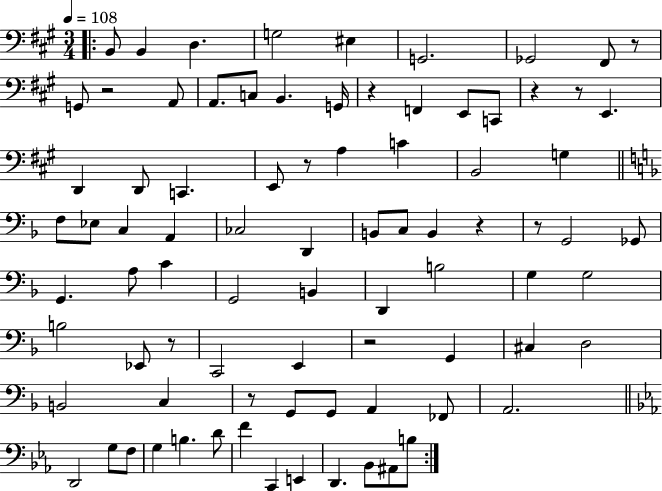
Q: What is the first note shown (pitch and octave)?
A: B2